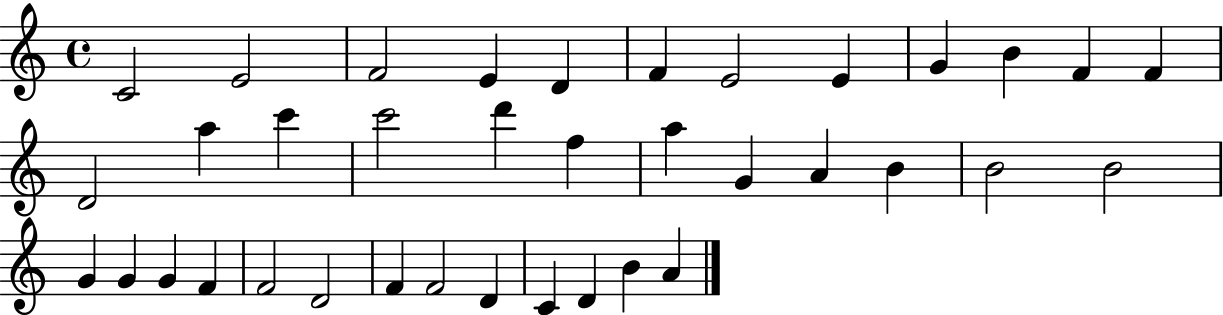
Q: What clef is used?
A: treble